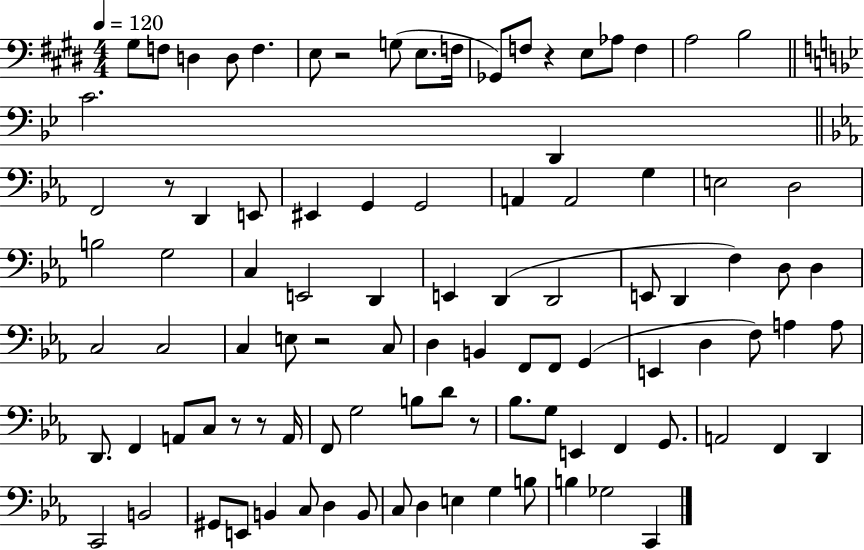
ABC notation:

X:1
T:
M:4/4
L:1/8
Q:1/4=120
K:E clef=bass
G, =F, =D,2 =D, =F,3 | E, z4 (=G, E,3/2 =F,/2 | _G,,) =F, z2 E, _A, =F,2 | A,4 B,4 ||
K:Bb clef=bass
C6 D,,2 ||
K:Cm clef=bass
F,,4 z D,,2 =E,, | ^E,,2 G,,2 G,,4 | =A,,2 =A,,4 G,2 | =E,4 D,4 |
=B,4 G,4 | C,2 =E,,4 D,,2 | =E,,2 (D,,2 D,,4 | =E,, D,,2 F,2) D, D,2 |
C,4 C,4 | C,2 =E, z4 C, | D,2 =B,,2 F,, F,, (G,,2 | =E,,2 D,2 F,) =A,2 =A, |
D,,3/2 F,,2 =A,, C, z z =A,,/2 | F,, G,4 =B, D z | B,3/2 G, =E,,2 F,,2 G,,3/2 | =A,,4 F,,2 D,,2 |
C,,4 =B,,4 | ^G,, =E,, =B,,2 C, D,2 =B,, | C, D,2 =E,2 G,2 =B, | =B,2 _G,4 C,,2 |]